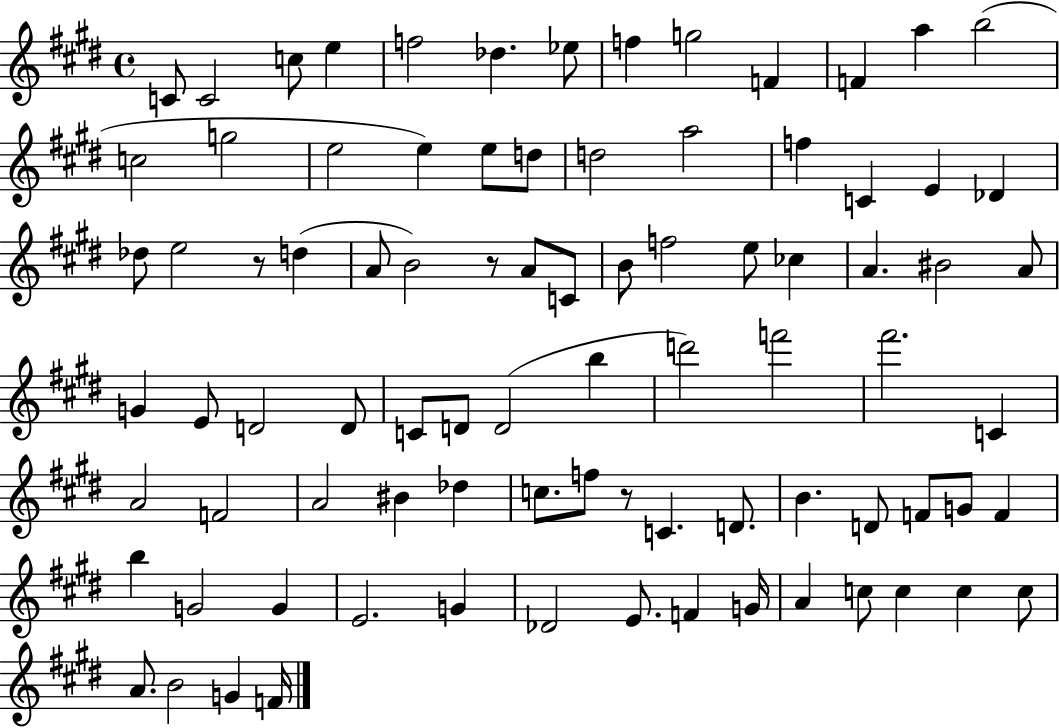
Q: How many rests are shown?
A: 3